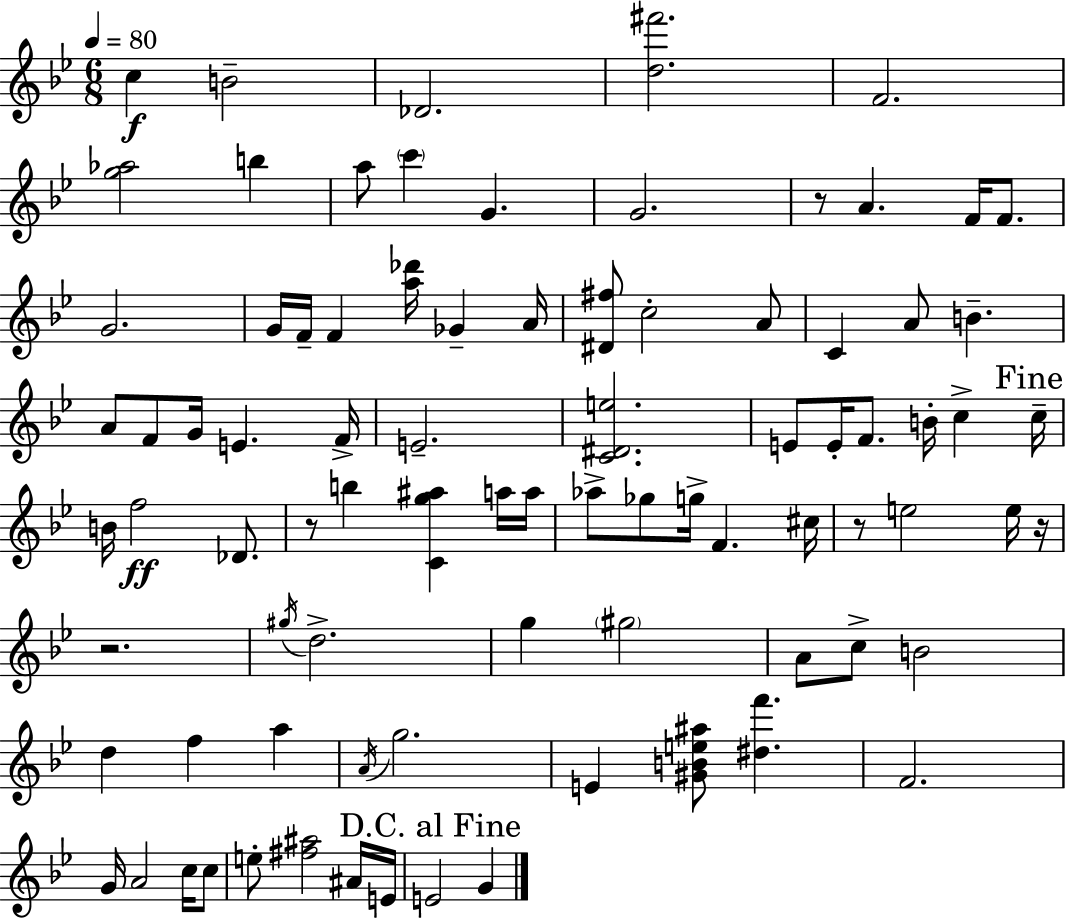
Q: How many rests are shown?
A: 5